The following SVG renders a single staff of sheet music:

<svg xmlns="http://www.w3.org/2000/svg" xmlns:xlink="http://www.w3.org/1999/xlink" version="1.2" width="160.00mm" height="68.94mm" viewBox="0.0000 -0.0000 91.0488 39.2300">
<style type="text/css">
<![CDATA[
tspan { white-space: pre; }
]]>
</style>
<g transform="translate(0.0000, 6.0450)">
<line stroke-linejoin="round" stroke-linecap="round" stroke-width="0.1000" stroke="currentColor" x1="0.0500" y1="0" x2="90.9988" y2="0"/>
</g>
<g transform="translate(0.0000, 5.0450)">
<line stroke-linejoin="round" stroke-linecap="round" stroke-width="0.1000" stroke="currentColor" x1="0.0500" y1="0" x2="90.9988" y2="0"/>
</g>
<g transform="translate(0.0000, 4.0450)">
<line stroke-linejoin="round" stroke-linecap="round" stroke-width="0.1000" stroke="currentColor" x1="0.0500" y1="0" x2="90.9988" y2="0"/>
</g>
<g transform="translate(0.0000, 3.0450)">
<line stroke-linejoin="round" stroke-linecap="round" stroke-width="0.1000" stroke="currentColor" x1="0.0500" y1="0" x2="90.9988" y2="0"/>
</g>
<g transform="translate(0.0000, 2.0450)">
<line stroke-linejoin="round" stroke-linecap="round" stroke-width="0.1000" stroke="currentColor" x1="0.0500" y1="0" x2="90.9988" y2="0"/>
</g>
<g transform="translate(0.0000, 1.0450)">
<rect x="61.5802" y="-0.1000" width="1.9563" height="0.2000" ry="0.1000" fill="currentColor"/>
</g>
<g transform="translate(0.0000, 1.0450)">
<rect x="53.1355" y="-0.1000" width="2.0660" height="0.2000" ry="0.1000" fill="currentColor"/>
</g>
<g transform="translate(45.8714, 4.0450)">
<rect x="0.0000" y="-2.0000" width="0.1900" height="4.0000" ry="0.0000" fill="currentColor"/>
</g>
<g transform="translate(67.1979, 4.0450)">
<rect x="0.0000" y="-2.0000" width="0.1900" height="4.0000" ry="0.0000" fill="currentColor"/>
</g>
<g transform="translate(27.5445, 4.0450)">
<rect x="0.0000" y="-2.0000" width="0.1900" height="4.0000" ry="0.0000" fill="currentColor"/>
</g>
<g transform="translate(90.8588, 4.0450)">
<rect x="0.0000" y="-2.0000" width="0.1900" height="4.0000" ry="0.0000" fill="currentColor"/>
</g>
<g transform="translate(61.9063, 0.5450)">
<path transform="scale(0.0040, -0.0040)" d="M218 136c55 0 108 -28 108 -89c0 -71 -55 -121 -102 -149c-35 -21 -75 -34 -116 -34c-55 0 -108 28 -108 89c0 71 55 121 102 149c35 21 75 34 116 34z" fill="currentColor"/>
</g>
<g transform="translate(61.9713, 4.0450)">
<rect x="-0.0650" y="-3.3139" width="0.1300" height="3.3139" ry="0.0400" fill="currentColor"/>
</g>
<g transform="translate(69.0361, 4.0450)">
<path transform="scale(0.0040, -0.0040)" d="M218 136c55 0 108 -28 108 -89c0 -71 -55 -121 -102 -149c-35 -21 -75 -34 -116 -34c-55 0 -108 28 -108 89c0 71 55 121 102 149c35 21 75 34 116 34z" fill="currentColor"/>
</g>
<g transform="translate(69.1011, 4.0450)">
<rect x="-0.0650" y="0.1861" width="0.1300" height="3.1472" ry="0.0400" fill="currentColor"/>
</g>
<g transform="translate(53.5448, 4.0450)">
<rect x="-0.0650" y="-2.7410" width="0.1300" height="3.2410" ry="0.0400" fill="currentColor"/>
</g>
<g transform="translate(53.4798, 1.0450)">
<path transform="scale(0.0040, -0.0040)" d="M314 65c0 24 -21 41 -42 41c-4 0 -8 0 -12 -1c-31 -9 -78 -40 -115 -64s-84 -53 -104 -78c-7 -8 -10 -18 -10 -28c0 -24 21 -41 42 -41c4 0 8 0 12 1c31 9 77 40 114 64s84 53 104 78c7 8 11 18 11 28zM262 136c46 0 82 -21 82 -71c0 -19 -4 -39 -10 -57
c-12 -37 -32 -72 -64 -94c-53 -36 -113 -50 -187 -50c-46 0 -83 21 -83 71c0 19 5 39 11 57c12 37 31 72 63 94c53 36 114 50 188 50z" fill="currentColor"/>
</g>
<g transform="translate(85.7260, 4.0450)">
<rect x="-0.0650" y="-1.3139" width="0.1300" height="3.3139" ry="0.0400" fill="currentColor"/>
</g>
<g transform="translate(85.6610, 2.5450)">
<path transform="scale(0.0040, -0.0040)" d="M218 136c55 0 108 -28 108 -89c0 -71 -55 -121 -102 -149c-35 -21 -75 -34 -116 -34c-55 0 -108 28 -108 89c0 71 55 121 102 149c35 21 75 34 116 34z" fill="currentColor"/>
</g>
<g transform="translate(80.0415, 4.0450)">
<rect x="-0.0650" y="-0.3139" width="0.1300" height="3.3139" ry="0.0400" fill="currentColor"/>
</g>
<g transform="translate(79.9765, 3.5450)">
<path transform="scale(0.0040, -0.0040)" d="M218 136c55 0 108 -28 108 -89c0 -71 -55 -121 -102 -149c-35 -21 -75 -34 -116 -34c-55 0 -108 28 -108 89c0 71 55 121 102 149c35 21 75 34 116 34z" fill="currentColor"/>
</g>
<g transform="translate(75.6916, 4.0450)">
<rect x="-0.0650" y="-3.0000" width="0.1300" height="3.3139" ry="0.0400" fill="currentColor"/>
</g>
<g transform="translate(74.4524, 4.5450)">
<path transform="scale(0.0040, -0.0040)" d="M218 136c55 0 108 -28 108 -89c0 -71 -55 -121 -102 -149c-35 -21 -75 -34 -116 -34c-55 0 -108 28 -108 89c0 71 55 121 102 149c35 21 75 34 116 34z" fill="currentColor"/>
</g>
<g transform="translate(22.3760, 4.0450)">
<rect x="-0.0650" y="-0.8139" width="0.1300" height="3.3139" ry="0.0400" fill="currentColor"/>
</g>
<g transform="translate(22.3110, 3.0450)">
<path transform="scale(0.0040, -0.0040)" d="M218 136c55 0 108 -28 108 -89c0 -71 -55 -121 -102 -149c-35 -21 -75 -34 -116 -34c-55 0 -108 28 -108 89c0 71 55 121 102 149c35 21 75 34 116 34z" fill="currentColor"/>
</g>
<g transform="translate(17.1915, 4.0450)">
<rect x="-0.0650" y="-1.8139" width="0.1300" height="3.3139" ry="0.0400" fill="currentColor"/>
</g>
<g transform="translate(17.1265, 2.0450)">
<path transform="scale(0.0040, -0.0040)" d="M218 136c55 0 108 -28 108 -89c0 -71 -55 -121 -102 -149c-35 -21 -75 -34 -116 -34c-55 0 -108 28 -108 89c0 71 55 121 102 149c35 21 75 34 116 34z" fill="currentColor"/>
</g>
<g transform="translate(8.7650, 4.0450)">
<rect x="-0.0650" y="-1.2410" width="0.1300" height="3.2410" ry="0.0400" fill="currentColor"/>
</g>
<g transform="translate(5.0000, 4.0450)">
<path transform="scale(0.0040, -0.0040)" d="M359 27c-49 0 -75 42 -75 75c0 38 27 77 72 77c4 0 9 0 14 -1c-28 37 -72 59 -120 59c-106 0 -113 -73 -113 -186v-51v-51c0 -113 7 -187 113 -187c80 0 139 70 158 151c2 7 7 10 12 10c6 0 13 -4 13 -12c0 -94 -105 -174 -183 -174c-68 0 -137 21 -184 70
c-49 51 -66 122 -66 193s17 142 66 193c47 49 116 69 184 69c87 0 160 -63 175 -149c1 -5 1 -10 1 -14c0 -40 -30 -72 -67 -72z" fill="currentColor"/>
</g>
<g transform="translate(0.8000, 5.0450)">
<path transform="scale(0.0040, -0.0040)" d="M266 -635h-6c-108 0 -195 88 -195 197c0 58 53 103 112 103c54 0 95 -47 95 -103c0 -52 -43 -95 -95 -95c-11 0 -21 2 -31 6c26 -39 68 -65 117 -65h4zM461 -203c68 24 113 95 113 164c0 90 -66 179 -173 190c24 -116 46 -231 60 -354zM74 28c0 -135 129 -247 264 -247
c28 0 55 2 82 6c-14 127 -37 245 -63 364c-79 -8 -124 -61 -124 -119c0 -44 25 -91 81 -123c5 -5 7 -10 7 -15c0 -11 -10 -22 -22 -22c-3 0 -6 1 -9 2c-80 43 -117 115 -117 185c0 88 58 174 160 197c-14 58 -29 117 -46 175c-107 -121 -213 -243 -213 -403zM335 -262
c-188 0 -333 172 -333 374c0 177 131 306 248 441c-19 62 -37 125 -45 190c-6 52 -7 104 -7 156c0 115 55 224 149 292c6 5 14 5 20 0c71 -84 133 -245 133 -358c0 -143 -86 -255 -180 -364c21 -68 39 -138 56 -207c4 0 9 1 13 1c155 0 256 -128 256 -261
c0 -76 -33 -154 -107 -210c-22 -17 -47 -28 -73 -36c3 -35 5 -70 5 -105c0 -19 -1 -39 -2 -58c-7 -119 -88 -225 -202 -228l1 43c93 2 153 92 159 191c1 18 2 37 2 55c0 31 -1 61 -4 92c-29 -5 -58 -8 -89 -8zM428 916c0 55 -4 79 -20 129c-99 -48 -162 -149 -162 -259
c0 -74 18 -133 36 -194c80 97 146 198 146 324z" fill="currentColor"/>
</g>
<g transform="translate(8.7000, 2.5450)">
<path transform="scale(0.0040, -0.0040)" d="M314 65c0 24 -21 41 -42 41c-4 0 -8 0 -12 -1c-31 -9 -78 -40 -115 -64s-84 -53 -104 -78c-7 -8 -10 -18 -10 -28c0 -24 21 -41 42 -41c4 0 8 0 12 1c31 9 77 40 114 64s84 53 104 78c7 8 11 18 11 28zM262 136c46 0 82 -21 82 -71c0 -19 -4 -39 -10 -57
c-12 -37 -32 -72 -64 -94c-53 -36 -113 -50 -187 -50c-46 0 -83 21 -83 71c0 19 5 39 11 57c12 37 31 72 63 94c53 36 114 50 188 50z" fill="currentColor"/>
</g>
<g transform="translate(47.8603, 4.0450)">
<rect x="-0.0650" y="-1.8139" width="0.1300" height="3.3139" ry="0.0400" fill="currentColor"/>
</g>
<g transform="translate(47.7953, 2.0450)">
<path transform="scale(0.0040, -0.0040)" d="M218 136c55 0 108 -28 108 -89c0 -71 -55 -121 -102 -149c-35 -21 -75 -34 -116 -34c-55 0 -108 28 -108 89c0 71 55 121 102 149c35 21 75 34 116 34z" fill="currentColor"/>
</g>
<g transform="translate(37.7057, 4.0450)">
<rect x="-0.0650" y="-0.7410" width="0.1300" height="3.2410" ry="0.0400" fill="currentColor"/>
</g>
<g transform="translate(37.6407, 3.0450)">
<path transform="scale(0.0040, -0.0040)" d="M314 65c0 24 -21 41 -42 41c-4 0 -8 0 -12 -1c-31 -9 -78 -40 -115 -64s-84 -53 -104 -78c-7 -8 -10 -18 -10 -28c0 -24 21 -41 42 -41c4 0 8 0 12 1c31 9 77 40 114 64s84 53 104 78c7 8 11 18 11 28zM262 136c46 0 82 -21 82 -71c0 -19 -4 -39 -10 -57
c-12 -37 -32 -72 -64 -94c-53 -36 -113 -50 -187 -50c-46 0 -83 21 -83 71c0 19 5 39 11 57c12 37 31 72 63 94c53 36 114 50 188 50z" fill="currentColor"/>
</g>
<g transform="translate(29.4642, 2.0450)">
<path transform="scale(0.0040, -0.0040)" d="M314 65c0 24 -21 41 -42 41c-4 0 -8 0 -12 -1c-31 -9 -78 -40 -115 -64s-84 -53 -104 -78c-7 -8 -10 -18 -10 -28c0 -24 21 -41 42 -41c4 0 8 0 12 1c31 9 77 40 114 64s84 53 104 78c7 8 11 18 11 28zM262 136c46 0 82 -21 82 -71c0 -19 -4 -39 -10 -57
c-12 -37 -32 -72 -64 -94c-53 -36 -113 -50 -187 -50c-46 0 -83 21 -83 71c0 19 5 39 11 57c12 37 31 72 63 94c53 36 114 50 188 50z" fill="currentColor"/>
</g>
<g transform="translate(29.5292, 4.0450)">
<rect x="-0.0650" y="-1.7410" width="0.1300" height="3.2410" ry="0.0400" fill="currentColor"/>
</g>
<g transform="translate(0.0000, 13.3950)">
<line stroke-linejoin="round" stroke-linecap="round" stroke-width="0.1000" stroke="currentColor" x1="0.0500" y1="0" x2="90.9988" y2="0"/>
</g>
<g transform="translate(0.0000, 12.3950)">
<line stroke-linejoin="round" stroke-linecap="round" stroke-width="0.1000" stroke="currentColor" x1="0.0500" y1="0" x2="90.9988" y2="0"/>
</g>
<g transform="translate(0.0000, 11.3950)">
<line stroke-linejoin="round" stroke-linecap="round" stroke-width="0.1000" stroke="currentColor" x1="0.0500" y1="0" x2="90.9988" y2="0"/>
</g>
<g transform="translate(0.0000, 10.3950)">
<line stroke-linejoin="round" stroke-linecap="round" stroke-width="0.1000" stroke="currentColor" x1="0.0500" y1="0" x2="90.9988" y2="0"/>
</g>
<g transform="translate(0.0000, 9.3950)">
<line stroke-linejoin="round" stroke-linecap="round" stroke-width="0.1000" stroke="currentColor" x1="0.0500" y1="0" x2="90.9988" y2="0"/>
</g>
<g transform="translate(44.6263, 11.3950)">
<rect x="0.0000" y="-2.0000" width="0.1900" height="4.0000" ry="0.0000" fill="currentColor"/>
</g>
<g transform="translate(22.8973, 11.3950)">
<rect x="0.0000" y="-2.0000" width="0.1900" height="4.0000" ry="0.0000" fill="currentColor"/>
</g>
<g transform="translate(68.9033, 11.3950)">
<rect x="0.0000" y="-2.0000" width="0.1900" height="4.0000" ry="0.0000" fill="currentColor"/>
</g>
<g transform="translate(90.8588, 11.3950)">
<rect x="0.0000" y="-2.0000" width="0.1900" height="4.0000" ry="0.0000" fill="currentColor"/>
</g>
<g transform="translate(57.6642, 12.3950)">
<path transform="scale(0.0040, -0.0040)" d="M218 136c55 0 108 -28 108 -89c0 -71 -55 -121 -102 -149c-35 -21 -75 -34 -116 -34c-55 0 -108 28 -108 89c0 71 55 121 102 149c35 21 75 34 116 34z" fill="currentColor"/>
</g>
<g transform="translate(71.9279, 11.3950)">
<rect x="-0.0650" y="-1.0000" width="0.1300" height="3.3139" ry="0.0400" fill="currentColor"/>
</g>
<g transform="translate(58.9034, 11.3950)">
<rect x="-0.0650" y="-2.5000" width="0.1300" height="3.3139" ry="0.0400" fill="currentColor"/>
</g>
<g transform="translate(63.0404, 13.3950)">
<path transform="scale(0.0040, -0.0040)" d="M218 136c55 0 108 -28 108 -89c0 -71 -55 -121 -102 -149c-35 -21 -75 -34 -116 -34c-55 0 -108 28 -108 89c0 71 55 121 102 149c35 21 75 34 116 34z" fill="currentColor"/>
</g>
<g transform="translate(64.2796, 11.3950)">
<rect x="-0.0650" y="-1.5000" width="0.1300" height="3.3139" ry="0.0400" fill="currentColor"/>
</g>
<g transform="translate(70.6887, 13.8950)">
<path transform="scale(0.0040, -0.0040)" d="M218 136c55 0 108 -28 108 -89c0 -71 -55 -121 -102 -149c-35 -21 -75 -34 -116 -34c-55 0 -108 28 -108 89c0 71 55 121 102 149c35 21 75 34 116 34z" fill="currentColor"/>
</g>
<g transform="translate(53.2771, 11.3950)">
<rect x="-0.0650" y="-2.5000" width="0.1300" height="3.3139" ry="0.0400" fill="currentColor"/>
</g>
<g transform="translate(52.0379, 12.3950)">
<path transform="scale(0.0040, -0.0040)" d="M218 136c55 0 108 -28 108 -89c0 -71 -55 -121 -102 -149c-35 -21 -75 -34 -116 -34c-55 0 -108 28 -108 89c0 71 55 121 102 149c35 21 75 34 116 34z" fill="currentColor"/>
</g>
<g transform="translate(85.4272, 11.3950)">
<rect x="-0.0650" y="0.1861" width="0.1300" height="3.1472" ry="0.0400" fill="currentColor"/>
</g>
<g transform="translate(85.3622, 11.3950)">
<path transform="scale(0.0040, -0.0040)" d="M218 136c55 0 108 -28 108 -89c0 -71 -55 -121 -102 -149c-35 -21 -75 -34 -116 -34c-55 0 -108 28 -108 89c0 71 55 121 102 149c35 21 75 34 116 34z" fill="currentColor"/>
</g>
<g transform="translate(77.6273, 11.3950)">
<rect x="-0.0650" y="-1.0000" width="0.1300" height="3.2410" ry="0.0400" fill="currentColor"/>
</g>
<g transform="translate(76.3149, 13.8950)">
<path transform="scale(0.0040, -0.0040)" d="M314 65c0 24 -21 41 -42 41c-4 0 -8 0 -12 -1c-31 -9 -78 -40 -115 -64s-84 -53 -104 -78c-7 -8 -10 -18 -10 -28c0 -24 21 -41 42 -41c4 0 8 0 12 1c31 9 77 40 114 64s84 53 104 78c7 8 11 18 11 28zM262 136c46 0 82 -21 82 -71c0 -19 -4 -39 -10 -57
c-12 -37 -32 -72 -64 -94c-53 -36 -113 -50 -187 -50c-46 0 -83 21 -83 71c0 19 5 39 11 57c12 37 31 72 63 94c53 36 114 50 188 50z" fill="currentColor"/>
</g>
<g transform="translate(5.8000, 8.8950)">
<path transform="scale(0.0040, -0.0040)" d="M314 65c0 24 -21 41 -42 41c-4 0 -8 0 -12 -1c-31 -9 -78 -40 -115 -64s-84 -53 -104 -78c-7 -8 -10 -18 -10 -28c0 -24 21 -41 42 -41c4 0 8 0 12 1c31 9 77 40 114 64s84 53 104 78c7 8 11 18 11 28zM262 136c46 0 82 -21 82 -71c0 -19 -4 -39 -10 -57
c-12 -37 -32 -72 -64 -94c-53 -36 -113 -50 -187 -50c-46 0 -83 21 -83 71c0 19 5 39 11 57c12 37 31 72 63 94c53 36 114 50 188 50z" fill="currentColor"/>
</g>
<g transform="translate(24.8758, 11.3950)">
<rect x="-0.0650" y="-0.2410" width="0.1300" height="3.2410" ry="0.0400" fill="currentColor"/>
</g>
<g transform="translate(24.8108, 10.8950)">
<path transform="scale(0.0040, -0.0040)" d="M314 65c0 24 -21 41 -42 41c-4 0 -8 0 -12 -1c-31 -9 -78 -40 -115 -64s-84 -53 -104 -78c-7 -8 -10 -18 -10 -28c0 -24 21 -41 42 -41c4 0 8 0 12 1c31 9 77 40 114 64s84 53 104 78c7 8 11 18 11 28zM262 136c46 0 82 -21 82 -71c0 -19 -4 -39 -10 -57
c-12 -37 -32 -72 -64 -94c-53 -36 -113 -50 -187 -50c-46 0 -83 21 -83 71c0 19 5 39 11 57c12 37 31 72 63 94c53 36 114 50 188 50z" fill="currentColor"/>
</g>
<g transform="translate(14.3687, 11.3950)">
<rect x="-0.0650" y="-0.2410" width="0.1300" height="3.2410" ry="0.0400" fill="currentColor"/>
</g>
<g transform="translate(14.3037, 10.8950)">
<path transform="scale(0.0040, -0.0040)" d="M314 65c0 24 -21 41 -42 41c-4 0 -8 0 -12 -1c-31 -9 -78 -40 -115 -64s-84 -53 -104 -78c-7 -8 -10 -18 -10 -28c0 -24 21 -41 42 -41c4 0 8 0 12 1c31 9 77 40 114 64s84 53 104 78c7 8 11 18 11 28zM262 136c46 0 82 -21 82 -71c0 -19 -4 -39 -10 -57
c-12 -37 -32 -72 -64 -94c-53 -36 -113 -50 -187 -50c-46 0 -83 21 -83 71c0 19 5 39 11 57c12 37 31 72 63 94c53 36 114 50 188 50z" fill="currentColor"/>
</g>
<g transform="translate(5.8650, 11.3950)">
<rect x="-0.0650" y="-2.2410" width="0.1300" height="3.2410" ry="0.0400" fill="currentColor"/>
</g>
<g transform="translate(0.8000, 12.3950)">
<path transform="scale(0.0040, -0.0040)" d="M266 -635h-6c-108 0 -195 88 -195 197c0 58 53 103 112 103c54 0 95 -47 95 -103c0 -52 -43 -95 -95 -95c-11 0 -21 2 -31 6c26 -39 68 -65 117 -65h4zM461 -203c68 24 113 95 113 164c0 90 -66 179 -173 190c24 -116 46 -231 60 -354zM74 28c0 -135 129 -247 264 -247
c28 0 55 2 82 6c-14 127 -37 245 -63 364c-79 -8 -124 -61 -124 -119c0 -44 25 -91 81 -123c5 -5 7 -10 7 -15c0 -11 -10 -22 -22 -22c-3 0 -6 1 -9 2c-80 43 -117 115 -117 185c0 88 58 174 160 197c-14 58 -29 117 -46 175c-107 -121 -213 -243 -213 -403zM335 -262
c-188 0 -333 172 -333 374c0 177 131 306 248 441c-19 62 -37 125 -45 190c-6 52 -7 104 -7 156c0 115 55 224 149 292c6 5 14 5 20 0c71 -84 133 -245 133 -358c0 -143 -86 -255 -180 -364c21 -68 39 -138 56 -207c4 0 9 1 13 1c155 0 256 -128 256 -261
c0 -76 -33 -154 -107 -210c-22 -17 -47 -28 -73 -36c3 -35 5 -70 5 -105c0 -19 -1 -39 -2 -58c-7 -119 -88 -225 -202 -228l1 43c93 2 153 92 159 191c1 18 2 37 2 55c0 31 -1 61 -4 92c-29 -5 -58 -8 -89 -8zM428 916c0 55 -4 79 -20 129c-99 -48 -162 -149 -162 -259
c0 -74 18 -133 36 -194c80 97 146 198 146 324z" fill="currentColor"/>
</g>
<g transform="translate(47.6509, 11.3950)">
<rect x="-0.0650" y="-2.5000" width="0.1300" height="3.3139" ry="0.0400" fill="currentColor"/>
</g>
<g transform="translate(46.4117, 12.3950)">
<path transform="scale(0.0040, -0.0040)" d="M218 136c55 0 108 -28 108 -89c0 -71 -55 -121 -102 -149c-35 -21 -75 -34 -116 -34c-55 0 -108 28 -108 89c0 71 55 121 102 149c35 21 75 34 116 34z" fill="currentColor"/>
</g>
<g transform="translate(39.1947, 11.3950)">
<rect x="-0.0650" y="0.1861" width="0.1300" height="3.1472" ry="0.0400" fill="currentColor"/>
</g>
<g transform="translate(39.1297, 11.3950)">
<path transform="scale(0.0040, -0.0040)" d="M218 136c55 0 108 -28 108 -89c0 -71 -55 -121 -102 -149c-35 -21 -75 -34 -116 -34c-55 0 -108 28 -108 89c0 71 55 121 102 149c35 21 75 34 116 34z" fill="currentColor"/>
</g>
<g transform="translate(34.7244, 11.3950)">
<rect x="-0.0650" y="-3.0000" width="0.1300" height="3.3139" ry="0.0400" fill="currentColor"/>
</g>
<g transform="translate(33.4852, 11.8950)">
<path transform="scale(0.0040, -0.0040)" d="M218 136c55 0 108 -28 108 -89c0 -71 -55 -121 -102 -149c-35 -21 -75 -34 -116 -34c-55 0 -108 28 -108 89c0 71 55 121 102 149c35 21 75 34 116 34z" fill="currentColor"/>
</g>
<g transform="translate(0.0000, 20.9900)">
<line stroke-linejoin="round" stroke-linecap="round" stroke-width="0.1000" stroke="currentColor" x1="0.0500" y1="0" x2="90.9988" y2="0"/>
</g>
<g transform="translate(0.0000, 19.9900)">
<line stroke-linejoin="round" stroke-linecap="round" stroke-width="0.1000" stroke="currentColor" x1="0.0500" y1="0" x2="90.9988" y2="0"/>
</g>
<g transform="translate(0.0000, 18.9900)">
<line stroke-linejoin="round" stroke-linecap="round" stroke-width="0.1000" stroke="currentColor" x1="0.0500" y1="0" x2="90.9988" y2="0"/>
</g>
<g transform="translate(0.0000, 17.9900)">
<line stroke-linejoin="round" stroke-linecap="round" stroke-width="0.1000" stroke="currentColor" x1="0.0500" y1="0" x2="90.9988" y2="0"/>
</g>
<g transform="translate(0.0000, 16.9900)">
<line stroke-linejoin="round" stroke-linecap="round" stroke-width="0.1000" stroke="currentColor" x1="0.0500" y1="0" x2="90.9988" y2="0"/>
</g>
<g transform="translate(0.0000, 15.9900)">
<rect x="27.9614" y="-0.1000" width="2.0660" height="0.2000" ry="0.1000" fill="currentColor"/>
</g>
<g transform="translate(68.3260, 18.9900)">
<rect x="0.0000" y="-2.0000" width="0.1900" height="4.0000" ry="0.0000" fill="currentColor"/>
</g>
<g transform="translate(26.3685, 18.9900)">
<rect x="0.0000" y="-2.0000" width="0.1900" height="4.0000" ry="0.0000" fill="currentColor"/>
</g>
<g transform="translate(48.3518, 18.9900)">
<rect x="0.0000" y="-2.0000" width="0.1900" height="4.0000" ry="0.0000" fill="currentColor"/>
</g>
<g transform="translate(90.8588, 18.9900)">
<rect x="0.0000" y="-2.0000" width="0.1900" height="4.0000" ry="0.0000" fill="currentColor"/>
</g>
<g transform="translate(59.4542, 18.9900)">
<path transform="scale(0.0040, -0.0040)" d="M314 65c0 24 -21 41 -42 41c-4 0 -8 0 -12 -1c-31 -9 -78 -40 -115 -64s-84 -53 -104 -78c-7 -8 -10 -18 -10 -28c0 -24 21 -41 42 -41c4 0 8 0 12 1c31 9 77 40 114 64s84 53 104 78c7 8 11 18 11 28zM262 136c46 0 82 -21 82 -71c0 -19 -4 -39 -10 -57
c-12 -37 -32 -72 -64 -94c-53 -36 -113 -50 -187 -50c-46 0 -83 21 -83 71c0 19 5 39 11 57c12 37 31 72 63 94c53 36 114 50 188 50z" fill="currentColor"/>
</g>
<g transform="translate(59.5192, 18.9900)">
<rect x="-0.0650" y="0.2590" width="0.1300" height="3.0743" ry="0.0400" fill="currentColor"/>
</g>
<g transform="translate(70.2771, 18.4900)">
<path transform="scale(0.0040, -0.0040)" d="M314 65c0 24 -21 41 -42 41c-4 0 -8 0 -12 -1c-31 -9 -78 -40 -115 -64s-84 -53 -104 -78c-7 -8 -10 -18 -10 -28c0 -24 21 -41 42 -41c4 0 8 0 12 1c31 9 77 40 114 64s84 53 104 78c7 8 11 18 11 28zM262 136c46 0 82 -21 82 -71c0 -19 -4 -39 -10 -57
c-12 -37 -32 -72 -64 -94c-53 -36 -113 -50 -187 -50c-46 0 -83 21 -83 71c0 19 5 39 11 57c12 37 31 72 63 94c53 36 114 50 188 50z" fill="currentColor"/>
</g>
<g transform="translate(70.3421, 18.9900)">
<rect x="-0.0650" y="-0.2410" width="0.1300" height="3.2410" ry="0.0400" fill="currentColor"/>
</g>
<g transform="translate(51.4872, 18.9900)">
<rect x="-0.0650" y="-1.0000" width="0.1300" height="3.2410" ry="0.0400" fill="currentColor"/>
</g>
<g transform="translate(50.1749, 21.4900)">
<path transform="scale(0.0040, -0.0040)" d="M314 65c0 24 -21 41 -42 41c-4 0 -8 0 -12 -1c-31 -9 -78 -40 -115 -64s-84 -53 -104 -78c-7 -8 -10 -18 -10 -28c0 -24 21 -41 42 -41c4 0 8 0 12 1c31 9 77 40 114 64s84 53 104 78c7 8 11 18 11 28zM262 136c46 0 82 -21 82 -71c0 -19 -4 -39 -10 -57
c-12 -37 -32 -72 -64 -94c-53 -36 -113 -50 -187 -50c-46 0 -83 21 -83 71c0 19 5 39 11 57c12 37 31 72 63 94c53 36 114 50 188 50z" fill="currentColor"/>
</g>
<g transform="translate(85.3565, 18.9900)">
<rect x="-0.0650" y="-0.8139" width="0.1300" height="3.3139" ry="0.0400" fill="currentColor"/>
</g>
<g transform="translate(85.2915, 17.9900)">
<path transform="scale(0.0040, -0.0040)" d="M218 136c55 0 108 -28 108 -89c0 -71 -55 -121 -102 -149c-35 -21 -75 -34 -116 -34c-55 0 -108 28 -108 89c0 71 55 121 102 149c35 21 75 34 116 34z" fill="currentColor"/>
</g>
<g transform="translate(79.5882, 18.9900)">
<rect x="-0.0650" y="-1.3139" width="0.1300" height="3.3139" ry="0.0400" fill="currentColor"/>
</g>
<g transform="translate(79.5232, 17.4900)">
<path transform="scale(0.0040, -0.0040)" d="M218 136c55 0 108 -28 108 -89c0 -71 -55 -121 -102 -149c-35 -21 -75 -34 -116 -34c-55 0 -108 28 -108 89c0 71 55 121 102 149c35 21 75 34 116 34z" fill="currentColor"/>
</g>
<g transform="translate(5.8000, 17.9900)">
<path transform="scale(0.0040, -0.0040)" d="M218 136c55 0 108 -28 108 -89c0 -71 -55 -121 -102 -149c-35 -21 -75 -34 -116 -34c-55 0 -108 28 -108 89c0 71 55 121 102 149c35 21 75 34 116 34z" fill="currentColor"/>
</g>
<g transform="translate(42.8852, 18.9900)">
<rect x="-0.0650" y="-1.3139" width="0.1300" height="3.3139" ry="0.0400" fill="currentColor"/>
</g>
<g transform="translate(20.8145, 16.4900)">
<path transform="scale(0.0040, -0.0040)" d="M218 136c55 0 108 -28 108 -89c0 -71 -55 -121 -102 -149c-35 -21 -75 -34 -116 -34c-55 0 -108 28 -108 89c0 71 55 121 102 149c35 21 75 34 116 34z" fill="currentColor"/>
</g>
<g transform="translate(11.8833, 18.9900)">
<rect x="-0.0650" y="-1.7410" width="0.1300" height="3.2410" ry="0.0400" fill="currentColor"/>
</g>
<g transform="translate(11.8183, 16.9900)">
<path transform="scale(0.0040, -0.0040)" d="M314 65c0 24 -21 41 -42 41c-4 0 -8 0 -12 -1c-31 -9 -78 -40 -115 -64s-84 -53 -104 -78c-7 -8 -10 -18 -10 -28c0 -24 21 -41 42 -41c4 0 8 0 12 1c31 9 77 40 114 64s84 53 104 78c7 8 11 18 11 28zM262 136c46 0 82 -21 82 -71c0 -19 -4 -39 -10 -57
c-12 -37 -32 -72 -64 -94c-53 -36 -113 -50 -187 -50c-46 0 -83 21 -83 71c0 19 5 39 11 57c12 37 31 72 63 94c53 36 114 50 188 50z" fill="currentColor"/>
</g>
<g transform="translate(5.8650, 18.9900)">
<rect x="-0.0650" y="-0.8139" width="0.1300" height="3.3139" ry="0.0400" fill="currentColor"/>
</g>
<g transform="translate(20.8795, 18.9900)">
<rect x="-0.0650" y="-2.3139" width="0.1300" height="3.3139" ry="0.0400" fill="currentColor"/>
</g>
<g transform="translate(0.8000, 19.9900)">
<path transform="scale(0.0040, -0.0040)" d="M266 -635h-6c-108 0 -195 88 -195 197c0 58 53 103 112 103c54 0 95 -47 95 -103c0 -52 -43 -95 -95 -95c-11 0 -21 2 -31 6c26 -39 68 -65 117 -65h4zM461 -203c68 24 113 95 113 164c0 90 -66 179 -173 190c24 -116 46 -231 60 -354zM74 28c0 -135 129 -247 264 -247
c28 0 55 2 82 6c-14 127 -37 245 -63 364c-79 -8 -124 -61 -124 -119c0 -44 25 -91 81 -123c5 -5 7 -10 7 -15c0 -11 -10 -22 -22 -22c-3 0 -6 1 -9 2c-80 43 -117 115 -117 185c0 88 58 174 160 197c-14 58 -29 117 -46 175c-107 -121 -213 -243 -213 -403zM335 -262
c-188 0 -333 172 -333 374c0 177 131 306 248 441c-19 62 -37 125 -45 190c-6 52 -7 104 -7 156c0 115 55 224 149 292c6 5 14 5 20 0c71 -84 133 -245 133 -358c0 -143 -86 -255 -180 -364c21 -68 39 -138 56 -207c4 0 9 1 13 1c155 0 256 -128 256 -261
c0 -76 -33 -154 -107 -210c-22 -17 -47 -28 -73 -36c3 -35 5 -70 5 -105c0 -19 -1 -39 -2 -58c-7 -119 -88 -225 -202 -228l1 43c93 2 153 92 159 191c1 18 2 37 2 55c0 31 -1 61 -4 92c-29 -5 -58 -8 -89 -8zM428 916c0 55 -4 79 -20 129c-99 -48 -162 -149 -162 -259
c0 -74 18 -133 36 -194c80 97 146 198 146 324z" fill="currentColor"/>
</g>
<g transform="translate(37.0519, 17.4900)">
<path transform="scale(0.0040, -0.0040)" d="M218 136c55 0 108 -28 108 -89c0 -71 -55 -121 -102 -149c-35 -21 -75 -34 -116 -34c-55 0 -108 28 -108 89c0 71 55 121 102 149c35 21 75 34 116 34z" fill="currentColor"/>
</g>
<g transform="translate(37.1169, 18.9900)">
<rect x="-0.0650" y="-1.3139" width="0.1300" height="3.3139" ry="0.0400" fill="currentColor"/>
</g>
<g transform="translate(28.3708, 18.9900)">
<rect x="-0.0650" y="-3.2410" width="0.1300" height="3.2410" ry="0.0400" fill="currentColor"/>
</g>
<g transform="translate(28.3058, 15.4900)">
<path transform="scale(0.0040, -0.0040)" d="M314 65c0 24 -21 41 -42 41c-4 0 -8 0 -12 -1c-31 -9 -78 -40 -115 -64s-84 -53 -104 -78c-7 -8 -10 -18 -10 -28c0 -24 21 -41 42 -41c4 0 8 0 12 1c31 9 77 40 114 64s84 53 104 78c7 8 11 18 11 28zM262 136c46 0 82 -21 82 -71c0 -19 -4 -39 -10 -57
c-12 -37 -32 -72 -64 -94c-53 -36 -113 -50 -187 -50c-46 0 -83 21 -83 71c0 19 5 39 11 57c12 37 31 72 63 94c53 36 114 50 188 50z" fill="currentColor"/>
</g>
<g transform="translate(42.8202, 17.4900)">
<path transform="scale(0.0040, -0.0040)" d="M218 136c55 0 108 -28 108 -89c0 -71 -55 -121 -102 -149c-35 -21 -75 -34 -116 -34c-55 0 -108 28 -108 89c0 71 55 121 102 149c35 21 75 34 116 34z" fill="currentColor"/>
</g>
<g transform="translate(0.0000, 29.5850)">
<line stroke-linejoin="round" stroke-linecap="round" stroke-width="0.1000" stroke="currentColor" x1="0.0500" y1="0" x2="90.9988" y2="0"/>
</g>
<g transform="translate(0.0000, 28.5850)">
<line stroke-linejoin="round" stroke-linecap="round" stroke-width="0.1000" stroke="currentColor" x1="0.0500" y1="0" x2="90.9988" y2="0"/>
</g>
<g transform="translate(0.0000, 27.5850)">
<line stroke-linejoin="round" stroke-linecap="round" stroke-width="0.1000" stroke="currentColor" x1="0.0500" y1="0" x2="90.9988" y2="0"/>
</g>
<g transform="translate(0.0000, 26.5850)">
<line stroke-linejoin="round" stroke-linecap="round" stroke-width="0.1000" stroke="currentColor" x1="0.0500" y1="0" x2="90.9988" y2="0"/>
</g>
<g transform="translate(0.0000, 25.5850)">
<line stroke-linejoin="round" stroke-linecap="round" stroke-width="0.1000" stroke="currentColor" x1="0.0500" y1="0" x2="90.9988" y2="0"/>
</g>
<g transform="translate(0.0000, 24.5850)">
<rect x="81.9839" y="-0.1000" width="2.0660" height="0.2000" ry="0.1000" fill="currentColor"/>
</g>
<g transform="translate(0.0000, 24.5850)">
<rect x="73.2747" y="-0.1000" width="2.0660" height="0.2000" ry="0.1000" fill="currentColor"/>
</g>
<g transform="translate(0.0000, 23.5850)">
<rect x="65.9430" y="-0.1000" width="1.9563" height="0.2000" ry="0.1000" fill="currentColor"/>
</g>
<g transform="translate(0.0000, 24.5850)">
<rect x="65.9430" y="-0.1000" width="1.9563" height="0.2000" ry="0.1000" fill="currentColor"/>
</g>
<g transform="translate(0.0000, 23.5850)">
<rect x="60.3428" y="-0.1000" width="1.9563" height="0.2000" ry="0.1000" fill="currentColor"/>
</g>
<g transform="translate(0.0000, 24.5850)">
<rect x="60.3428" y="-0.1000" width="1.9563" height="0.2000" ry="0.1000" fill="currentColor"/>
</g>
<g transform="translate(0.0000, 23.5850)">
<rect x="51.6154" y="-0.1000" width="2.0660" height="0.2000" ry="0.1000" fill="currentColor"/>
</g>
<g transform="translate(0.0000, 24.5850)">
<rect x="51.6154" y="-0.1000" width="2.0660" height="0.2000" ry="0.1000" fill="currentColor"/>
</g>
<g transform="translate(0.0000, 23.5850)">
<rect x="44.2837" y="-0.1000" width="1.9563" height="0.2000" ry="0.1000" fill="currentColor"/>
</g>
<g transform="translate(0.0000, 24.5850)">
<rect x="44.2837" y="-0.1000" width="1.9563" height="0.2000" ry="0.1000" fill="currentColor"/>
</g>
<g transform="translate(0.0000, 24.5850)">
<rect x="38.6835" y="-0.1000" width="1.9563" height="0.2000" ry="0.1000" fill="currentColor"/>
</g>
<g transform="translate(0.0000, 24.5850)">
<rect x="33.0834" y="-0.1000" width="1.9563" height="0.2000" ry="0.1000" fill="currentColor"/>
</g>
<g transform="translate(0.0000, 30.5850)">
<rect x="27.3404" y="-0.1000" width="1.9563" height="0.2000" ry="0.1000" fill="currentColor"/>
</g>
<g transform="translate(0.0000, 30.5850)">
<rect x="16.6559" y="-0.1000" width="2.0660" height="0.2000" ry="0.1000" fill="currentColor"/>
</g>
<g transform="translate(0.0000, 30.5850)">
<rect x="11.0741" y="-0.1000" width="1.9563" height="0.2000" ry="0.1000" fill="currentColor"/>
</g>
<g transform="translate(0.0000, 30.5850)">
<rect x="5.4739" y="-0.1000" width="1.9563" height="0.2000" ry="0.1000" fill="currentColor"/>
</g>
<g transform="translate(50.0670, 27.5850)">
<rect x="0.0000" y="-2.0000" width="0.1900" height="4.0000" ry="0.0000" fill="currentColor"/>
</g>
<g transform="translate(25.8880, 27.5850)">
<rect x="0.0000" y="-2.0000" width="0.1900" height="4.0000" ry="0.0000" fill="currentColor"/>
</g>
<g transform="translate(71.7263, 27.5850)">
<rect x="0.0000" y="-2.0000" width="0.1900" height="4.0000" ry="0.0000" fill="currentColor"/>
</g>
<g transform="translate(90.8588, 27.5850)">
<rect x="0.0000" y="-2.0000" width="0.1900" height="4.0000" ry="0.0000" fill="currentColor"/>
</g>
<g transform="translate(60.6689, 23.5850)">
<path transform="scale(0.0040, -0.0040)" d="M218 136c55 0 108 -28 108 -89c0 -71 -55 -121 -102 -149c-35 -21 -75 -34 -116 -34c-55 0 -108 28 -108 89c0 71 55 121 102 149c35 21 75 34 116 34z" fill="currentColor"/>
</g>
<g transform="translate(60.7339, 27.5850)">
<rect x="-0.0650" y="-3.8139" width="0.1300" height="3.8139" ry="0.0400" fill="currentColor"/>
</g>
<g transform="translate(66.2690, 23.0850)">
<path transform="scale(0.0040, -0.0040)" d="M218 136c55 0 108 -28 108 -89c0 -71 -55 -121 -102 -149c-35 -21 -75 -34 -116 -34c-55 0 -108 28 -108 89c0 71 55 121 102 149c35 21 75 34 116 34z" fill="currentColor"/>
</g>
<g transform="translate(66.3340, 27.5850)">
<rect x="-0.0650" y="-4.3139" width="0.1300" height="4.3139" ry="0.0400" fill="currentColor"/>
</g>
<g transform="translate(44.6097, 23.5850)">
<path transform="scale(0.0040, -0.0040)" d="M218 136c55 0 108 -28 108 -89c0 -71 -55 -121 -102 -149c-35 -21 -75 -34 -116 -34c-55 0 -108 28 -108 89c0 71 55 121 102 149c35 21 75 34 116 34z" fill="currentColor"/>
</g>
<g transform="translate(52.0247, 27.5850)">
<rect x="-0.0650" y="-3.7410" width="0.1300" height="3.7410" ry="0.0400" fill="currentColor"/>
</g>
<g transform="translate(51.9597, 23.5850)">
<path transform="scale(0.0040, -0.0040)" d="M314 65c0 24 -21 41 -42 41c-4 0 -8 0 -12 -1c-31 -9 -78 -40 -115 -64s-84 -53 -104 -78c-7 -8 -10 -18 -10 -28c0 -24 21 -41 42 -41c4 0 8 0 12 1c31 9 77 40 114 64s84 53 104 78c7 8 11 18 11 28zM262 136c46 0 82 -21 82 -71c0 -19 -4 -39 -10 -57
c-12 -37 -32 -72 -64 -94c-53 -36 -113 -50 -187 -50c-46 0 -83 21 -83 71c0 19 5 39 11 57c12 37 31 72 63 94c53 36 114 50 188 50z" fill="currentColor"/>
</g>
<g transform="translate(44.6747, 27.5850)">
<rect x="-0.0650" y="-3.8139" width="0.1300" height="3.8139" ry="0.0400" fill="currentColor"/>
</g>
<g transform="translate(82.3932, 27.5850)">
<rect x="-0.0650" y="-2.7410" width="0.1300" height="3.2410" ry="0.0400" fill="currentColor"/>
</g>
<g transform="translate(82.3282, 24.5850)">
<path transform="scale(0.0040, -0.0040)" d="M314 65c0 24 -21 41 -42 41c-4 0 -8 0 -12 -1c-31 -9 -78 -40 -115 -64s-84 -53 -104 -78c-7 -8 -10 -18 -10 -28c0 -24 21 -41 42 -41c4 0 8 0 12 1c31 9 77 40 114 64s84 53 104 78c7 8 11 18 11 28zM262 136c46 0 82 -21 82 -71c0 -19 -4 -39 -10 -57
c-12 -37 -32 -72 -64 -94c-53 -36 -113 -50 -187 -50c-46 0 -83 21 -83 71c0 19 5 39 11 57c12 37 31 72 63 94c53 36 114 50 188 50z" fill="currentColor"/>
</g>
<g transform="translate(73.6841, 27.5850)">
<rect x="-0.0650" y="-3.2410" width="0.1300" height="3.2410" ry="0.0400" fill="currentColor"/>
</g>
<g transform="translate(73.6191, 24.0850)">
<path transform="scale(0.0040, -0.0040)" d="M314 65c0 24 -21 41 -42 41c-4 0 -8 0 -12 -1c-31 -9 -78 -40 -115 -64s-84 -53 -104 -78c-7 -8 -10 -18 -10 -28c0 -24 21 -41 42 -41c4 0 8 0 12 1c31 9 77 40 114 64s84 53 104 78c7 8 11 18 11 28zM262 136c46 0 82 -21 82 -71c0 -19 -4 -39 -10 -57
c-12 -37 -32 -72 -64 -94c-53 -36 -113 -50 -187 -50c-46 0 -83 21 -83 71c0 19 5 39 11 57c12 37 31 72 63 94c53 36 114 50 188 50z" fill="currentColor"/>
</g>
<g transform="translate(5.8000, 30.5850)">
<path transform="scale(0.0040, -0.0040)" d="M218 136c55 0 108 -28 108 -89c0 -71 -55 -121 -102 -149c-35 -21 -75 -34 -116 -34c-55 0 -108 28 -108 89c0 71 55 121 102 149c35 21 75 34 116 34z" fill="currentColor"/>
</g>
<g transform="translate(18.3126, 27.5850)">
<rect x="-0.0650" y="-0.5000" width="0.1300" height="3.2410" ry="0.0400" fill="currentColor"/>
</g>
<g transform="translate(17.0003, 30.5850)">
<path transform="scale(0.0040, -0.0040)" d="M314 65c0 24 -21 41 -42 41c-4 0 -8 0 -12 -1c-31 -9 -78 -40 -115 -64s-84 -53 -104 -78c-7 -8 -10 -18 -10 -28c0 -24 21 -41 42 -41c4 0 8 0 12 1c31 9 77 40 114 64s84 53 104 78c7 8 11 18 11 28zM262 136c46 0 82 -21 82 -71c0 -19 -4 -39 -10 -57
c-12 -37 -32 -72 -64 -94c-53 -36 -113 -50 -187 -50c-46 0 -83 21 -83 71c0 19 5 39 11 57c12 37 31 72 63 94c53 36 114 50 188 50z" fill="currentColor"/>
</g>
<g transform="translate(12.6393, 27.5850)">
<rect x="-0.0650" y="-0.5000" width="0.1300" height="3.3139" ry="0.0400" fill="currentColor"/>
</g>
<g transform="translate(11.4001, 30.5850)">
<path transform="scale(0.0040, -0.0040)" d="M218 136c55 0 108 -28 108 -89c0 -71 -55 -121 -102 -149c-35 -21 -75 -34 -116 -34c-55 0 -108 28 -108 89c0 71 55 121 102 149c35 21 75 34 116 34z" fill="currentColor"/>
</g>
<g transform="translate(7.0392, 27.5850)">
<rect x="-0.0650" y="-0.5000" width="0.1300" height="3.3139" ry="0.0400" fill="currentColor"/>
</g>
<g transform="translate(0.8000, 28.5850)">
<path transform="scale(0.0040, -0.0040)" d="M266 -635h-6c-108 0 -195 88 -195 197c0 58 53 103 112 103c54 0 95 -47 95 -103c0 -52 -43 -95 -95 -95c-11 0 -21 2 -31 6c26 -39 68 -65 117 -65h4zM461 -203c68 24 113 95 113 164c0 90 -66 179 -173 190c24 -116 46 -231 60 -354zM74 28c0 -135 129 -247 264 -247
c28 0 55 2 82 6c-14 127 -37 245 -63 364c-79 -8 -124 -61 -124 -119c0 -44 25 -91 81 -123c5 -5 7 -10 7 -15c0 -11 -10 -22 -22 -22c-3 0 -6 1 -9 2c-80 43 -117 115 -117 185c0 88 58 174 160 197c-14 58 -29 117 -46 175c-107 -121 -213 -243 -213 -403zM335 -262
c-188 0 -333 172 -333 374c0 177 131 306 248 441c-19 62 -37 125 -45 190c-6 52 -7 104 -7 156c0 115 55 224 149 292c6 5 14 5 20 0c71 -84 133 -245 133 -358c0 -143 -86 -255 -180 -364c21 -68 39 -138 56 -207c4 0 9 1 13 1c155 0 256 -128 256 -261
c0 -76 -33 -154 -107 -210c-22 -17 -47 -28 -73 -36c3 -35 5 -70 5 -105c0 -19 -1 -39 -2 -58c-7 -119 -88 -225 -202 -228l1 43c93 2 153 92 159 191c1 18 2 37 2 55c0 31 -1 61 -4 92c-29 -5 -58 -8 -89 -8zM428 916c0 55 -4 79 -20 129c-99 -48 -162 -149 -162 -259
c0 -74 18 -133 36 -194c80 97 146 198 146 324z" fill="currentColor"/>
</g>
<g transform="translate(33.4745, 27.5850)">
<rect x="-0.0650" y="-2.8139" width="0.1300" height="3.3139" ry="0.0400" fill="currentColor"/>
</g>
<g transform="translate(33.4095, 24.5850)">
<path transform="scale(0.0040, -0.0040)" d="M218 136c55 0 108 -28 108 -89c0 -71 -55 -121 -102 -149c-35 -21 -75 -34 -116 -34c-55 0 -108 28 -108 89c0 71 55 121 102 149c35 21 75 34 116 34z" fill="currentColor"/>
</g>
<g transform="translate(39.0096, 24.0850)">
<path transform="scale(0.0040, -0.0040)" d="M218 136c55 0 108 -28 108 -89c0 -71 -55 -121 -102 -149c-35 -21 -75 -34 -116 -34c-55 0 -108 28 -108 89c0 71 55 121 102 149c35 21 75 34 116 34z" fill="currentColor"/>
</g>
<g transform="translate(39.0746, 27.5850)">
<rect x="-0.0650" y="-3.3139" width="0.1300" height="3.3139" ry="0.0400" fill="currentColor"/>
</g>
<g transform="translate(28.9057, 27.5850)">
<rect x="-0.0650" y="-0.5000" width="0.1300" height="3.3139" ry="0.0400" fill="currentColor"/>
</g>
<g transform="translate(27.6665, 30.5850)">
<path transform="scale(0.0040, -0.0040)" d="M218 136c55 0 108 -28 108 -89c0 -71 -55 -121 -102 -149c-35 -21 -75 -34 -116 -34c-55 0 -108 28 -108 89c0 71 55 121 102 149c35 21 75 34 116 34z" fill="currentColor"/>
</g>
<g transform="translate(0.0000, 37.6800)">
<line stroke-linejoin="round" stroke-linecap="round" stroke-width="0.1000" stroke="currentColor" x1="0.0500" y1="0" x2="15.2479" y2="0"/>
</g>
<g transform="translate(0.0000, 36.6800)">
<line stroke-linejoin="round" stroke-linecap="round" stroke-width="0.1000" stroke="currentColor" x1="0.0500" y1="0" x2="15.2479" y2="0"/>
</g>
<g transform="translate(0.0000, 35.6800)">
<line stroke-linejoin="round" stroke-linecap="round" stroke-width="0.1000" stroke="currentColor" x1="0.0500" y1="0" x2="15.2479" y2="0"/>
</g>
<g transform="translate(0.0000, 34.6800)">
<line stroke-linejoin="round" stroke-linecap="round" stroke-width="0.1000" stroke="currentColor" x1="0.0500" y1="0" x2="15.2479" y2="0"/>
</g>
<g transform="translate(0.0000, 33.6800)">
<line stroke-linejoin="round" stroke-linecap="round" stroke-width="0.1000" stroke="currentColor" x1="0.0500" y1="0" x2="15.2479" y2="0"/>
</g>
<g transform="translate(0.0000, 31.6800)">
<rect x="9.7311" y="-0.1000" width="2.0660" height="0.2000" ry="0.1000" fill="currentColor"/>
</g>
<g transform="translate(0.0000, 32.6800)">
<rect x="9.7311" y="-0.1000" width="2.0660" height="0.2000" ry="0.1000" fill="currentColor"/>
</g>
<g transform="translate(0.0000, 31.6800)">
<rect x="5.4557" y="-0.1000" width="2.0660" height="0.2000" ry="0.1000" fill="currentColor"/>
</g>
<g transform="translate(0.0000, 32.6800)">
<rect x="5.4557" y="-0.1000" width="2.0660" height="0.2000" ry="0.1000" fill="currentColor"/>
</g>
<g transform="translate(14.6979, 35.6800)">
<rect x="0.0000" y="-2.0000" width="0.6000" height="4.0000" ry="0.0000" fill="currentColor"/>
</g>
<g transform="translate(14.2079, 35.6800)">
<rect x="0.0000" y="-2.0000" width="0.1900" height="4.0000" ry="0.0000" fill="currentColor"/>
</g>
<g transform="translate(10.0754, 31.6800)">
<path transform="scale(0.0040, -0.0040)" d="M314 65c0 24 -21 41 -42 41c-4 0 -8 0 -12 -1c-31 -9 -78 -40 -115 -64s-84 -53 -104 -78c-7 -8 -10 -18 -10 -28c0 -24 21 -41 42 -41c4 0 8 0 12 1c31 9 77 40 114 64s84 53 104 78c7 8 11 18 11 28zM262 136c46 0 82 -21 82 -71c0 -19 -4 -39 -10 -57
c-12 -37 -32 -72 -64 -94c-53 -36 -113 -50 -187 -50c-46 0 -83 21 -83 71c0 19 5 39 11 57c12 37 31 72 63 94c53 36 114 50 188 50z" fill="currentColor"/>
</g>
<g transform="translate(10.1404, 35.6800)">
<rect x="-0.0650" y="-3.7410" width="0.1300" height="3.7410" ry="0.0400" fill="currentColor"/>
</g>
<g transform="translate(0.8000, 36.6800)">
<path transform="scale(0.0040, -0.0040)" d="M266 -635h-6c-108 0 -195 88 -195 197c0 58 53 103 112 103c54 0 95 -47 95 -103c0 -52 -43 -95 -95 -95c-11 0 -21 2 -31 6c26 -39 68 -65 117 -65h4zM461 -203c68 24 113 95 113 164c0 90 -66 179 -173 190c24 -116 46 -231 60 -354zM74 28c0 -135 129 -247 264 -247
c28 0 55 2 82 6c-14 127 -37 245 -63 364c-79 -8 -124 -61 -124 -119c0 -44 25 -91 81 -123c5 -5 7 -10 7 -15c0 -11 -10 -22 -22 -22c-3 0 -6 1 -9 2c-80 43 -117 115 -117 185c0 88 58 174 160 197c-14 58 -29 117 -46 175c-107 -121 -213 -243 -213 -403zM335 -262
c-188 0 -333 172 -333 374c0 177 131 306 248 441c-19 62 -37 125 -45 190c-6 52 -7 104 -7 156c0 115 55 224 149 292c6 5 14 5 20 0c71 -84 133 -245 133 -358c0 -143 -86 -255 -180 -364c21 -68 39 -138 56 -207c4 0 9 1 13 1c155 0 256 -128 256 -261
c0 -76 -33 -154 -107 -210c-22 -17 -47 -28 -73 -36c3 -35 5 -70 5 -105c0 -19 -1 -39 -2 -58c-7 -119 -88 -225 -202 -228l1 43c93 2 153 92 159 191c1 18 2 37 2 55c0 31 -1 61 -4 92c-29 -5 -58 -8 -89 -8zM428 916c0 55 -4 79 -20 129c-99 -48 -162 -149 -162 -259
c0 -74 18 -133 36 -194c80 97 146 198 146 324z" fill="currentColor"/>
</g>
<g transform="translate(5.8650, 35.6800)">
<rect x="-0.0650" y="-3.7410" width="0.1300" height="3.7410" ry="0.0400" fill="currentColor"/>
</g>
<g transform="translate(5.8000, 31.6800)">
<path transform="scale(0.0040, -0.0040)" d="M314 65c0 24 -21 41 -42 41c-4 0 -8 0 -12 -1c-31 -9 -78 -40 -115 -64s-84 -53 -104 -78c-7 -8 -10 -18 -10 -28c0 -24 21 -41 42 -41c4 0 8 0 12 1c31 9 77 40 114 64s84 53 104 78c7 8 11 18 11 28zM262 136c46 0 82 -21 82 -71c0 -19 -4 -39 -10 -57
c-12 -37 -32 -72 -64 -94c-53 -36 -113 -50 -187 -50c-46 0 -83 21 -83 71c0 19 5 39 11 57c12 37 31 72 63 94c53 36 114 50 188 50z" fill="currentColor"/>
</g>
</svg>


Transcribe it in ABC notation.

X:1
T:
M:C
L:1/8
K:C
e4 f2 d2 | f4 d4 | f2 a4 b2 | B2 A2 c2 e2 |
g4 c4 | c4 A2 B2 | G2 G2 G2 E2 | D2 D4 B2 |
d2 f4 g2 | b4 e2 e2 | D4 B4 | c4 e2 d2 |
C2 C2 C4 | C2 a2 b2 c'2 | c'4 c'2 d'2 | b4 a4 |
c'4 c'4 |]